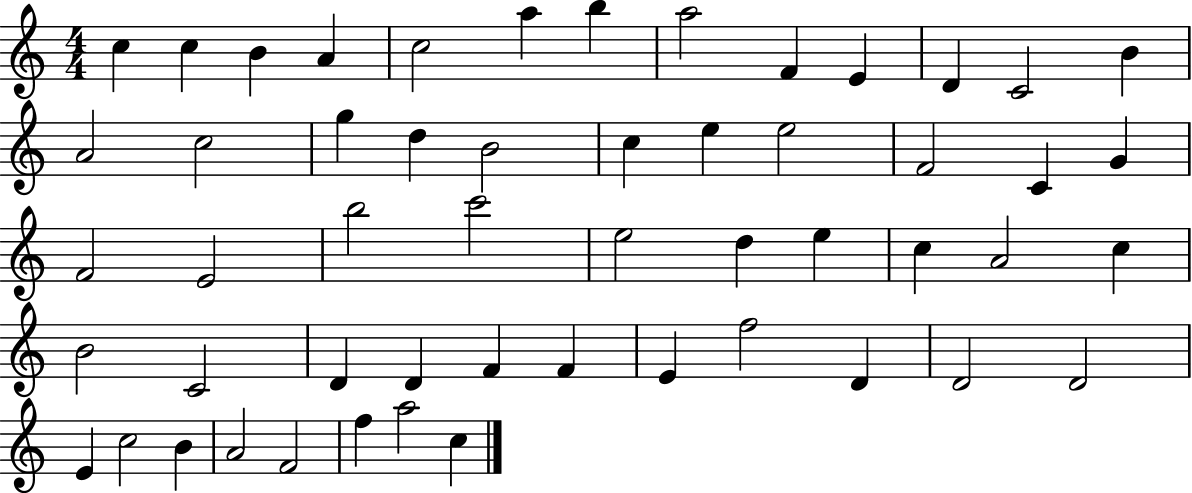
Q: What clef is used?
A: treble